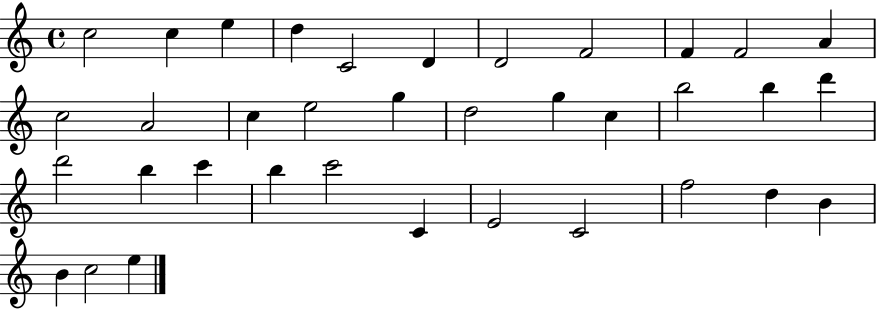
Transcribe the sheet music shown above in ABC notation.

X:1
T:
M:C
L:1/8
K:C
c4 c2 e2 | d2 C4 D2 | D4 F4 | F2 F4 A2 |
c4 A4 | c2 e4 g2 | d4 g2 c2 | b4 b2 d'2 |
d'4 b2 c'2 | b2 c'4 C2 | E4 C4 | f4 d2 B2 |
B2 c4 e2 |]